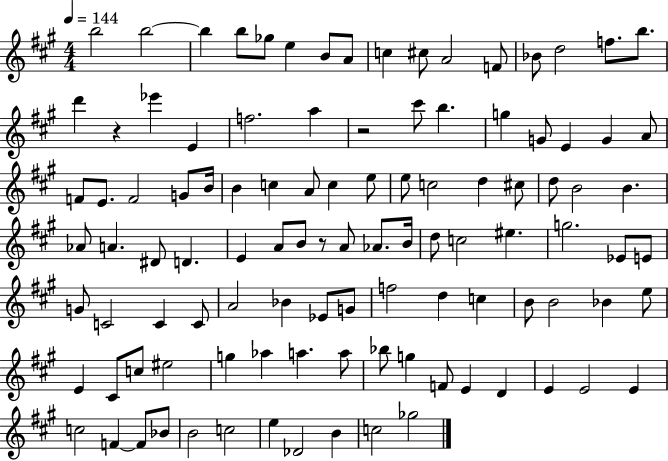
{
  \clef treble
  \numericTimeSignature
  \time 4/4
  \key a \major
  \tempo 4 = 144
  b''2 b''2~ | b''4 b''8 ges''8 e''4 b'8 a'8 | c''4 cis''8 a'2 f'8 | bes'8 d''2 f''8. b''8. | \break d'''4 r4 ees'''4 e'4 | f''2. a''4 | r2 cis'''8 b''4. | g''4 g'8 e'4 g'4 a'8 | \break f'8 e'8. f'2 g'8 b'16 | b'4 c''4 a'8 c''4 e''8 | e''8 c''2 d''4 cis''8 | d''8 b'2 b'4. | \break aes'8 a'4. dis'8 d'4. | e'4 a'8 b'8 r8 a'8 aes'8. b'16 | d''8 c''2 eis''4. | g''2. ees'8 e'8 | \break g'8 c'2 c'4 c'8 | a'2 bes'4 ees'8 g'8 | f''2 d''4 c''4 | b'8 b'2 bes'4 e''8 | \break e'4 cis'8 c''8 eis''2 | g''4 aes''4 a''4. a''8 | bes''8 g''4 f'8 e'4 d'4 | e'4 e'2 e'4 | \break c''2 f'4~ f'8 bes'8 | b'2 c''2 | e''4 des'2 b'4 | c''2 ges''2 | \break \bar "|."
}